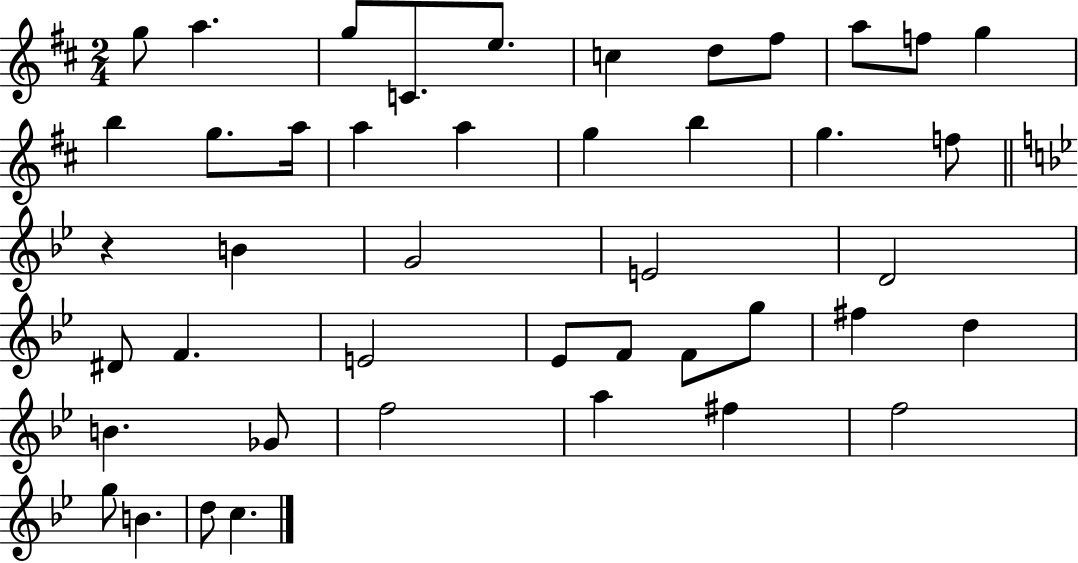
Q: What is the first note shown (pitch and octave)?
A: G5